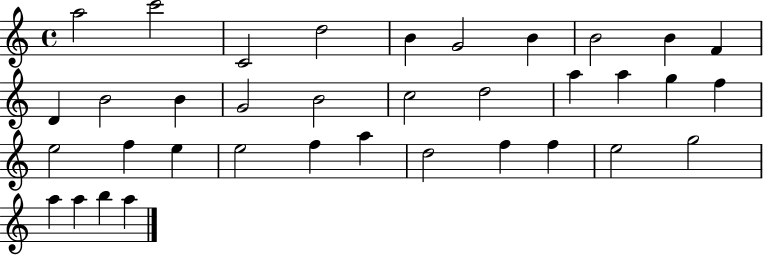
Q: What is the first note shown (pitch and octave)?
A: A5